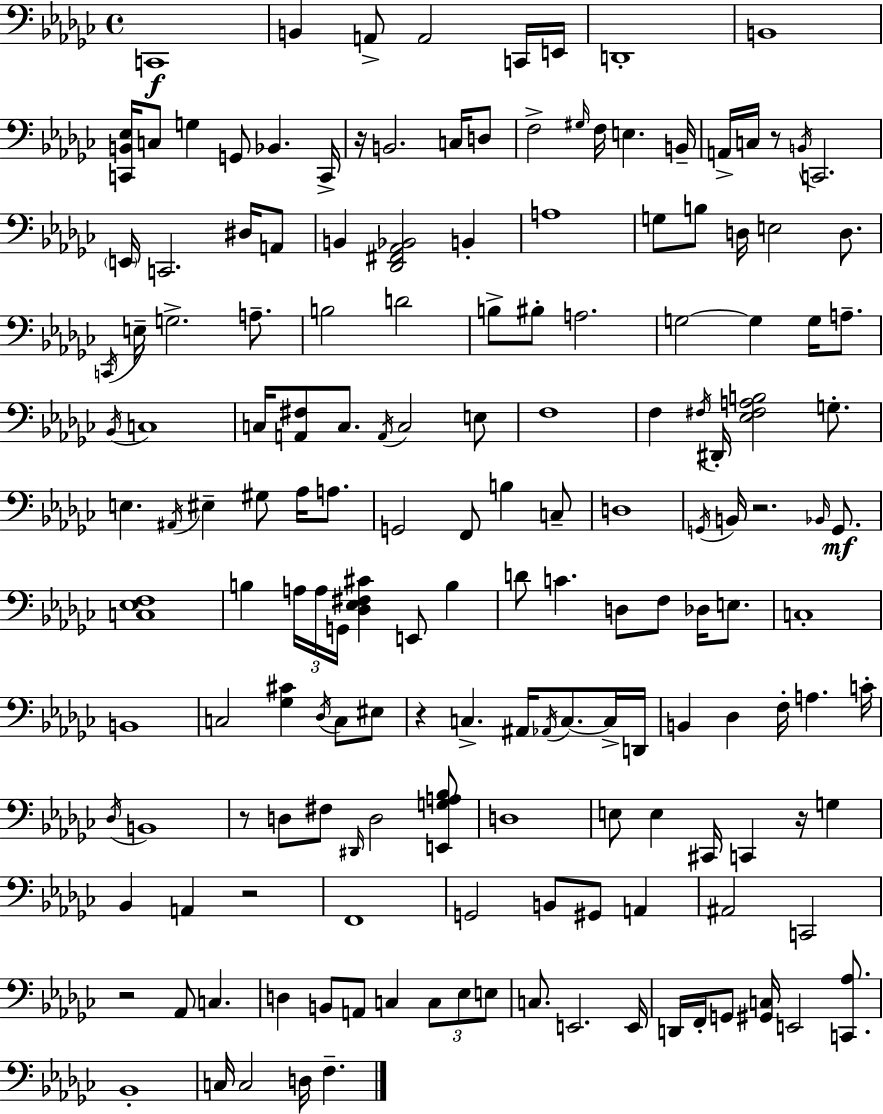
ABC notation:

X:1
T:
M:C
L:1/8
K:Ebm clef=bass
!f!=C,,8 | =B,,2 !accent!=A,, =A,,4 =C,,/2 =E,,/2 | .=D,,8 | =B,,8 |
[=C,,=B,,E,]/2 =C, =G,2 =G,, _B,,3 !accent!=C,,/2 | z/2 =B,,6 =C,/2 =D, | !accent!F,4 {^G,/2} F,/2 =E,3 !tenuto!=B,,/2 | !accent!=A,,/2 =C,/2 z {/=B,,/2} =C,,6 |
=E,,/2 =C,,6 ^D,/2 =A,, | =B,,2 [D,,^F,,A,,_B,,]4 .=B,,2 | =A,8 | =G, =B, =D,/2 =E,4 =D,3/2 |
{/=C,,/2} !tenuto!=E,/2 !accent!=G,6 !tenuto!=A,3/2 | =B,4 =D4 | !accent!=B, .^B, =A,6 | =G,4- =G,2 =G,/2 !tenuto!=A,3/2 |
{/B,,/2} =C,8 | =C,/2 [=A,,^F,] =C,3/2 {/=A,,/2} =C,4 =E, | F,8 | F,2 {/^F,/2} .^D,,/2 [E,^F,=A,=B,]4 .=G,3/2 |
=E,3 {/^A,,/2} !tenuto!^E,2 ^G, _A,/2 =A,3/2 | =G,,4 F,, =B,2 !tenuto!=C, | =D,8 | {/=G,,/2} =B,,/2 z6 {_B,,/2} !mf!=G,,3/2 |
[=C,E,F,]8 | =B,2 (3=A,/2 =A,/2 =G,,/2 [D,E,^F,^C]2 =E,, =B,2 | =D =C3 =D, F, _D,/2 =E,3/2 | .=C,8 |
=B,,8 | =C,4 [G,^C]2 {/D,/2} =C, ^E, | z2 !accent!=C,3 ^A,,/2 {/_A,,/2} =C,3/2- !accent!=C,/2 =D,,/2 | =B,,2 D,2 .F,/2 =A,3 .=C/2 |
{/D,/2} =B,,8 | z =D, ^F, {^D,,/2} =D,4 [=E,,=G,=A,B,] | =D,8 | =E, =E,2 ^C,,/2 =C,,2 z/2 =G,2 |
B,,2 =A,,2 z4 | F,,8 | =G,,4 =B,, ^G,, =A,,2 | ^A,,4 =C,,4 |
z4 A,, =C,3 | =D,2 =B,, =A,, =C,2 (3=C, E, =E, | =C,3/2 =E,,6 =E,,/2 | =D,,/2 .F,,/2 =G,, [^G,,=C,]/2 =E,,4 [=C,,A,]3/2 |
.B,,8 | =C,/2 =C,4 =D,/2 !tenuto!F,3 |]